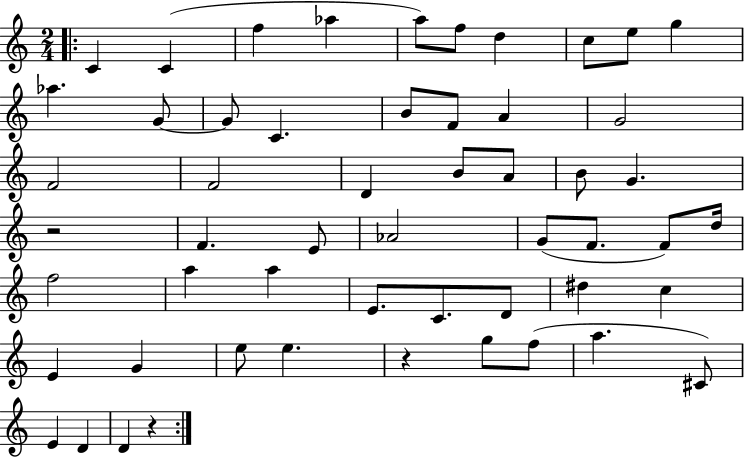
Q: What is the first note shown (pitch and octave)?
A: C4